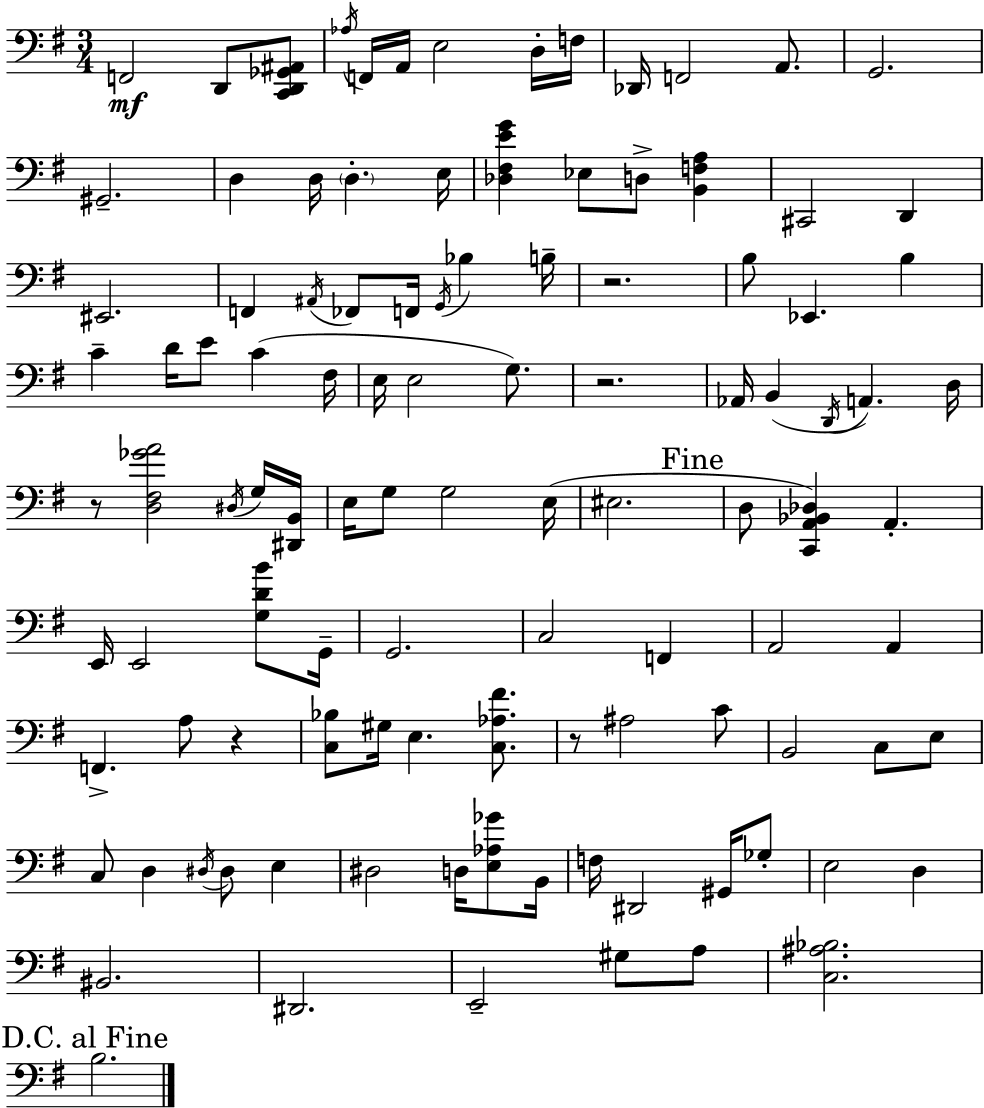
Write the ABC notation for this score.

X:1
T:
M:3/4
L:1/8
K:Em clef=bass
!mf!=F,,4 D,, [C,,D,,_G,,^A,,] | {/_A,/2} =F,,/2 =A,,/2 E,4 .D,/2 =F,/2 | _D,,/2 =F,,4 A,,3/2 | G,,6 |
!tenuto!^G,,6 | D,2 D,/2 .D,3 E,/2 | [_D,F,EG]2 _E, !accent!=D, [B,,=F,A,]2 | ^C,,4 D,,2 |
^E,,6 | =F,,2 {/^A,,/2} _F,, =F,,/2 {/G,,/2} _B,2 !tenuto!=B,/2 | z6 | B, _E,,3 B,2 |
!tenuto!C2 D/2 E (C2 F,/2 | E,/2 E,4 G,3/2) | z6 | _A,,/2 (B,,2 {/D,,/2} =A,,3) D,/2 |
z [D,F,_GA]4 {/^D,/2} =G,/2 [^D,,B,,]/2 | E,/2 G, G,4 (E,/2 | ^E,6 "^Fine"| D, [C,,A,,_B,,_D,]2) .A,,3 |
E,,/2 E,,4 [G,DB] !tenuto!G,,/2 | G,,6 | C,4 =F,,2 | A,,4 A,,2 |
!accent!=F,,3 A, z2 | [C,_B,] ^G,/2 E,3 [C,_A,F]3/2 | z ^A,4 C | B,,4 C, E, |
C, D,2 {/^D,/2} ^D, E,2 | ^D,4 =D,/2 [E,_A,_G] B,,/2 | =F,/2 ^D,,4 ^G,,/2 ._G, | E,4 D,2 |
^B,,6 | ^D,,6 | !tenuto!E,,4 ^G, A, | [C,^A,_B,]6 |
B,6 "^D.C. al Fine"|]